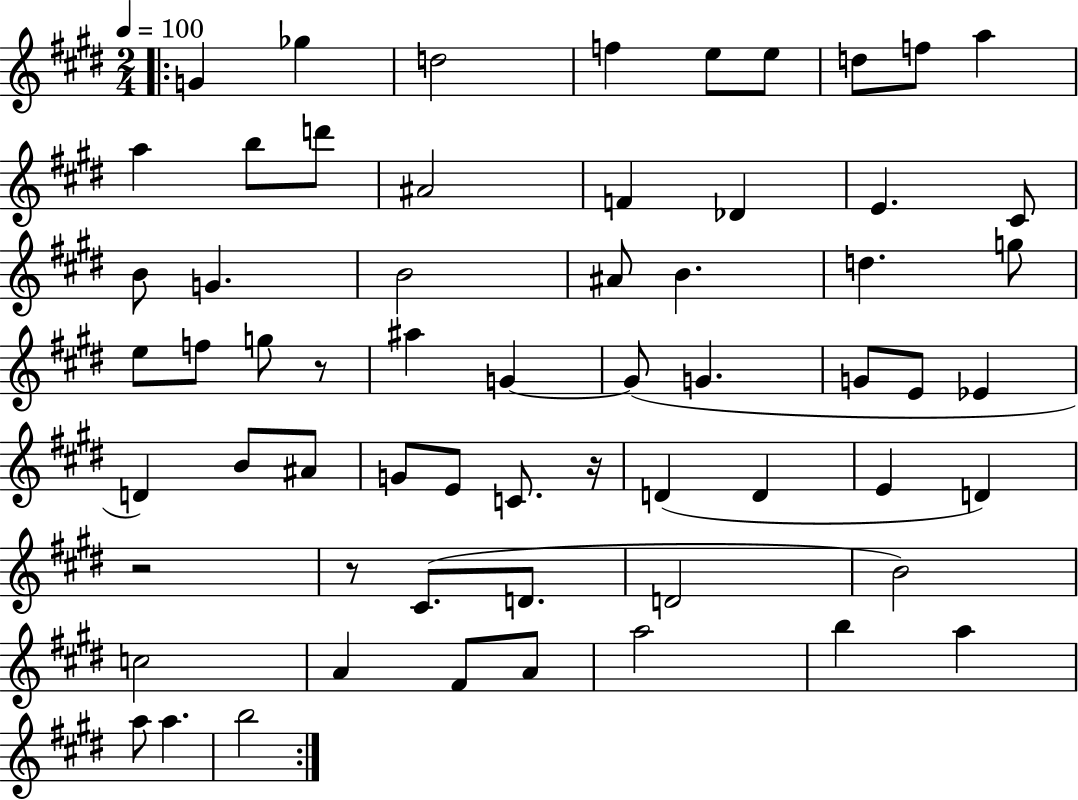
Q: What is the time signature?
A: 2/4